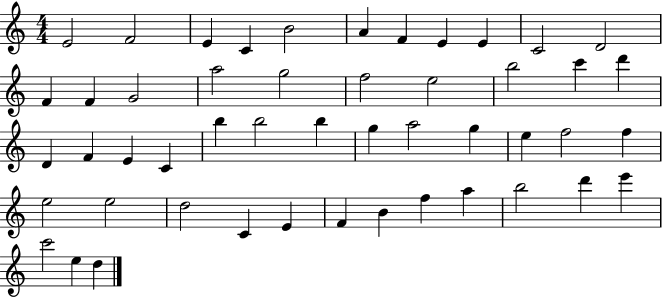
E4/h F4/h E4/q C4/q B4/h A4/q F4/q E4/q E4/q C4/h D4/h F4/q F4/q G4/h A5/h G5/h F5/h E5/h B5/h C6/q D6/q D4/q F4/q E4/q C4/q B5/q B5/h B5/q G5/q A5/h G5/q E5/q F5/h F5/q E5/h E5/h D5/h C4/q E4/q F4/q B4/q F5/q A5/q B5/h D6/q E6/q C6/h E5/q D5/q